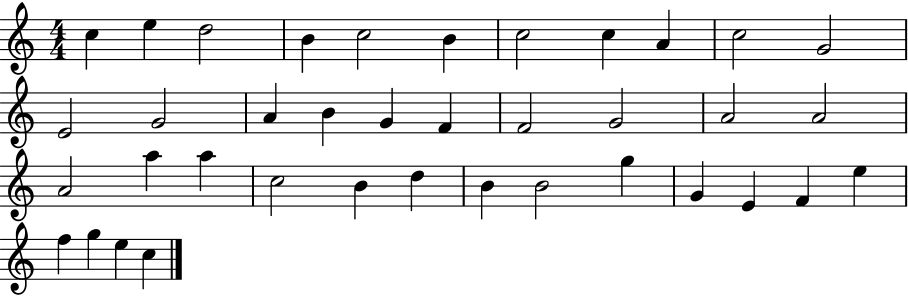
X:1
T:
M:4/4
L:1/8
K:C
c2 e2 d4 | B2 c4 B2 | c4 c2 A2 | c4 G4 |
E4 G4 | A2 B2 G2 F2 | F4 G4 | A4 A4 |
A4 a2 a2 | c4 B2 d2 | B2 B4 g2 | G2 E2 F2 e2 |
f2 g2 e2 c2 |]